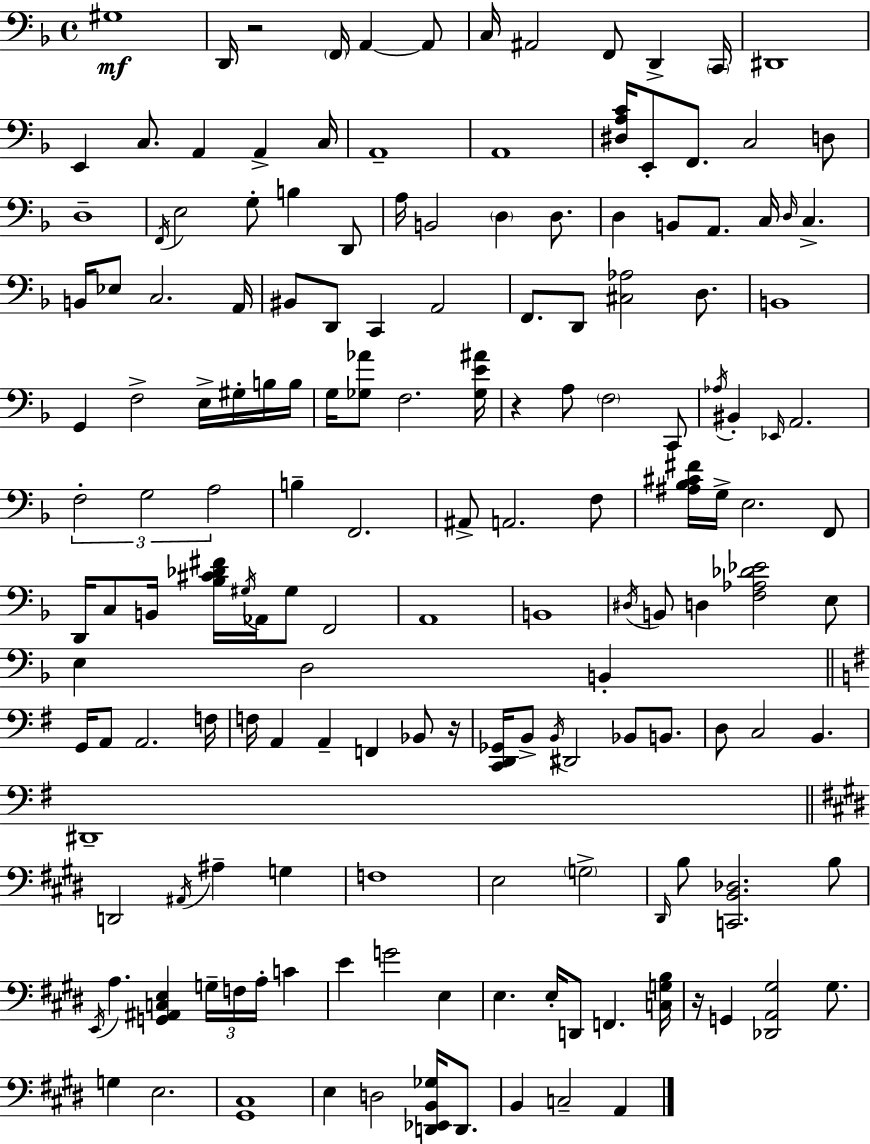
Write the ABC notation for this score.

X:1
T:
M:C
L:1/8
K:F clef=bass
!mf!^G,8 | D,,/2 z4 F,,/2 A,,2- A,, | C,/2 ^A,,4 F,, !accent!D,,2 C,,/2 | ^D,,8 |
E,,2 C,3/2 A,,2 !accent!A,,2 C,/2 | !tenuto!A,,8 | A,,8 | [^D,A,C]/2 .E,, F,,3/2 C,4 =D, |
!tenuto!D,8 | {/F,,/2} E,4 .G, =B,2 D,, | A,/2 =B,,4 D,2 D,3/2 | D,2 =B,, A,,3/2 C,/2 {D,/2} !accent!C,3 |
=B,,/2 _E, C,6 A,,/2 | ^B,, D,, C,,2 A,,4 | F,,3/2 D,, [^C,_A,]4 D,3/2 | =B,,8 |
G,,2 !accent!F,4 !accent!E,/2 .^G,/2 =B,/2 =B,/2 | G,/2 [_G,_A] F,6 [_G,E^A]/2 | z2 A, F,4 C,, | {/_A,/2} .^B,,2 {_E,,/2} =A,,6 |
(3.F,4 G,4 A,4 | !tenuto!=B,2 F,,6 | !accent!^A,, =A,,6 F, | [^A,B,^C^F]/2 !accent!G,/2 E,6 =F,, |
D,,/2 C, =B,,/2 [_B,^C_D^F]/2 {/^G,/2} _A,,/2 ^G, =F,,4 | A,,8 | =B,,8 | {/^D,/2} =B,, =D,2 [F,_A,_D_E]4 =E, |
E,2 D,4 .=B,,2 ||
K:G clef=bass
G,,/2 A,, A,,6 =F,/2 | =F,/2 A,,2 !tenuto!A,,2 =F,,2 _B,, z/2 | [C,,D,,_G,,]/2 !accent!B,, {/B,,/2} ^D,,4 _B,, =B,,3/2 | D, C,4 B,,3 |
!tenuto!^D,,8 ||
K:E clef=bass
=D,,4 {/^A,,/2} !tenuto!^A,2 =G,2 | =F,8 | E,4 !accent!=G,4 | {D,,/2} B, [=C,,B,,_D,]6 B, |
{/E,,/2} A,3 [=G,,^A,,=C,E,]2 (3!tenuto!=G,/2 =F,/2 .=A,/2 =C2 | E2 =G4 E,2 | E,3 .E,/2 =D,, =F,,3 [=C,=G,B,]/2 | z/2 =G,,2 [_D,,A,,^G,]4 ^G,3/2 |
=G,2 E,6 | [G,,C,]8 | E,2 =D,4 [=D,,_E,,B,,_G,]/2 =D,,3/2 | B,,2 !tenuto!=C,4 A,,2 |]